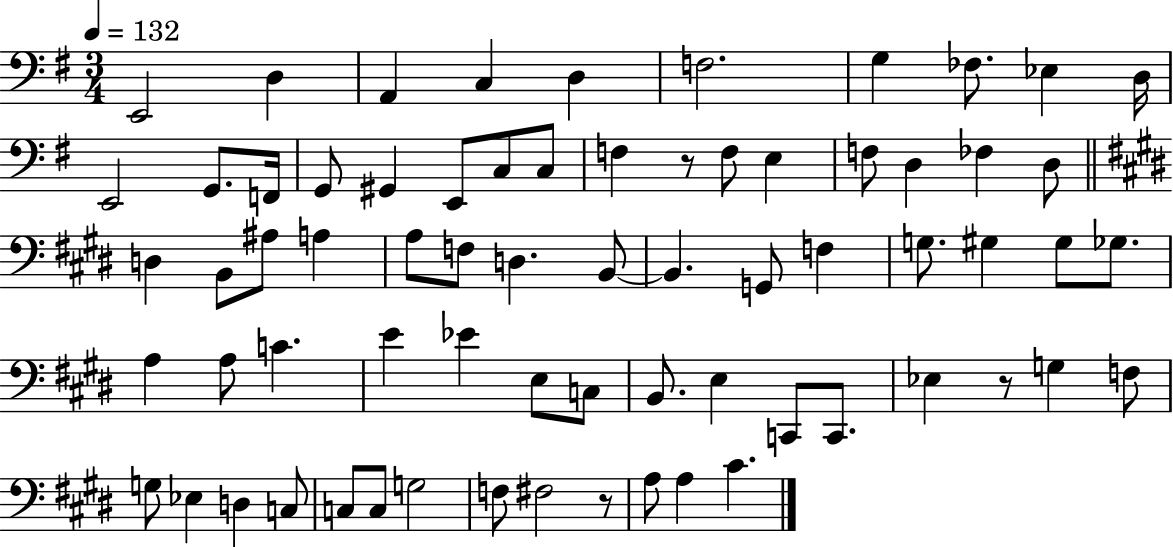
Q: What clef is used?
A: bass